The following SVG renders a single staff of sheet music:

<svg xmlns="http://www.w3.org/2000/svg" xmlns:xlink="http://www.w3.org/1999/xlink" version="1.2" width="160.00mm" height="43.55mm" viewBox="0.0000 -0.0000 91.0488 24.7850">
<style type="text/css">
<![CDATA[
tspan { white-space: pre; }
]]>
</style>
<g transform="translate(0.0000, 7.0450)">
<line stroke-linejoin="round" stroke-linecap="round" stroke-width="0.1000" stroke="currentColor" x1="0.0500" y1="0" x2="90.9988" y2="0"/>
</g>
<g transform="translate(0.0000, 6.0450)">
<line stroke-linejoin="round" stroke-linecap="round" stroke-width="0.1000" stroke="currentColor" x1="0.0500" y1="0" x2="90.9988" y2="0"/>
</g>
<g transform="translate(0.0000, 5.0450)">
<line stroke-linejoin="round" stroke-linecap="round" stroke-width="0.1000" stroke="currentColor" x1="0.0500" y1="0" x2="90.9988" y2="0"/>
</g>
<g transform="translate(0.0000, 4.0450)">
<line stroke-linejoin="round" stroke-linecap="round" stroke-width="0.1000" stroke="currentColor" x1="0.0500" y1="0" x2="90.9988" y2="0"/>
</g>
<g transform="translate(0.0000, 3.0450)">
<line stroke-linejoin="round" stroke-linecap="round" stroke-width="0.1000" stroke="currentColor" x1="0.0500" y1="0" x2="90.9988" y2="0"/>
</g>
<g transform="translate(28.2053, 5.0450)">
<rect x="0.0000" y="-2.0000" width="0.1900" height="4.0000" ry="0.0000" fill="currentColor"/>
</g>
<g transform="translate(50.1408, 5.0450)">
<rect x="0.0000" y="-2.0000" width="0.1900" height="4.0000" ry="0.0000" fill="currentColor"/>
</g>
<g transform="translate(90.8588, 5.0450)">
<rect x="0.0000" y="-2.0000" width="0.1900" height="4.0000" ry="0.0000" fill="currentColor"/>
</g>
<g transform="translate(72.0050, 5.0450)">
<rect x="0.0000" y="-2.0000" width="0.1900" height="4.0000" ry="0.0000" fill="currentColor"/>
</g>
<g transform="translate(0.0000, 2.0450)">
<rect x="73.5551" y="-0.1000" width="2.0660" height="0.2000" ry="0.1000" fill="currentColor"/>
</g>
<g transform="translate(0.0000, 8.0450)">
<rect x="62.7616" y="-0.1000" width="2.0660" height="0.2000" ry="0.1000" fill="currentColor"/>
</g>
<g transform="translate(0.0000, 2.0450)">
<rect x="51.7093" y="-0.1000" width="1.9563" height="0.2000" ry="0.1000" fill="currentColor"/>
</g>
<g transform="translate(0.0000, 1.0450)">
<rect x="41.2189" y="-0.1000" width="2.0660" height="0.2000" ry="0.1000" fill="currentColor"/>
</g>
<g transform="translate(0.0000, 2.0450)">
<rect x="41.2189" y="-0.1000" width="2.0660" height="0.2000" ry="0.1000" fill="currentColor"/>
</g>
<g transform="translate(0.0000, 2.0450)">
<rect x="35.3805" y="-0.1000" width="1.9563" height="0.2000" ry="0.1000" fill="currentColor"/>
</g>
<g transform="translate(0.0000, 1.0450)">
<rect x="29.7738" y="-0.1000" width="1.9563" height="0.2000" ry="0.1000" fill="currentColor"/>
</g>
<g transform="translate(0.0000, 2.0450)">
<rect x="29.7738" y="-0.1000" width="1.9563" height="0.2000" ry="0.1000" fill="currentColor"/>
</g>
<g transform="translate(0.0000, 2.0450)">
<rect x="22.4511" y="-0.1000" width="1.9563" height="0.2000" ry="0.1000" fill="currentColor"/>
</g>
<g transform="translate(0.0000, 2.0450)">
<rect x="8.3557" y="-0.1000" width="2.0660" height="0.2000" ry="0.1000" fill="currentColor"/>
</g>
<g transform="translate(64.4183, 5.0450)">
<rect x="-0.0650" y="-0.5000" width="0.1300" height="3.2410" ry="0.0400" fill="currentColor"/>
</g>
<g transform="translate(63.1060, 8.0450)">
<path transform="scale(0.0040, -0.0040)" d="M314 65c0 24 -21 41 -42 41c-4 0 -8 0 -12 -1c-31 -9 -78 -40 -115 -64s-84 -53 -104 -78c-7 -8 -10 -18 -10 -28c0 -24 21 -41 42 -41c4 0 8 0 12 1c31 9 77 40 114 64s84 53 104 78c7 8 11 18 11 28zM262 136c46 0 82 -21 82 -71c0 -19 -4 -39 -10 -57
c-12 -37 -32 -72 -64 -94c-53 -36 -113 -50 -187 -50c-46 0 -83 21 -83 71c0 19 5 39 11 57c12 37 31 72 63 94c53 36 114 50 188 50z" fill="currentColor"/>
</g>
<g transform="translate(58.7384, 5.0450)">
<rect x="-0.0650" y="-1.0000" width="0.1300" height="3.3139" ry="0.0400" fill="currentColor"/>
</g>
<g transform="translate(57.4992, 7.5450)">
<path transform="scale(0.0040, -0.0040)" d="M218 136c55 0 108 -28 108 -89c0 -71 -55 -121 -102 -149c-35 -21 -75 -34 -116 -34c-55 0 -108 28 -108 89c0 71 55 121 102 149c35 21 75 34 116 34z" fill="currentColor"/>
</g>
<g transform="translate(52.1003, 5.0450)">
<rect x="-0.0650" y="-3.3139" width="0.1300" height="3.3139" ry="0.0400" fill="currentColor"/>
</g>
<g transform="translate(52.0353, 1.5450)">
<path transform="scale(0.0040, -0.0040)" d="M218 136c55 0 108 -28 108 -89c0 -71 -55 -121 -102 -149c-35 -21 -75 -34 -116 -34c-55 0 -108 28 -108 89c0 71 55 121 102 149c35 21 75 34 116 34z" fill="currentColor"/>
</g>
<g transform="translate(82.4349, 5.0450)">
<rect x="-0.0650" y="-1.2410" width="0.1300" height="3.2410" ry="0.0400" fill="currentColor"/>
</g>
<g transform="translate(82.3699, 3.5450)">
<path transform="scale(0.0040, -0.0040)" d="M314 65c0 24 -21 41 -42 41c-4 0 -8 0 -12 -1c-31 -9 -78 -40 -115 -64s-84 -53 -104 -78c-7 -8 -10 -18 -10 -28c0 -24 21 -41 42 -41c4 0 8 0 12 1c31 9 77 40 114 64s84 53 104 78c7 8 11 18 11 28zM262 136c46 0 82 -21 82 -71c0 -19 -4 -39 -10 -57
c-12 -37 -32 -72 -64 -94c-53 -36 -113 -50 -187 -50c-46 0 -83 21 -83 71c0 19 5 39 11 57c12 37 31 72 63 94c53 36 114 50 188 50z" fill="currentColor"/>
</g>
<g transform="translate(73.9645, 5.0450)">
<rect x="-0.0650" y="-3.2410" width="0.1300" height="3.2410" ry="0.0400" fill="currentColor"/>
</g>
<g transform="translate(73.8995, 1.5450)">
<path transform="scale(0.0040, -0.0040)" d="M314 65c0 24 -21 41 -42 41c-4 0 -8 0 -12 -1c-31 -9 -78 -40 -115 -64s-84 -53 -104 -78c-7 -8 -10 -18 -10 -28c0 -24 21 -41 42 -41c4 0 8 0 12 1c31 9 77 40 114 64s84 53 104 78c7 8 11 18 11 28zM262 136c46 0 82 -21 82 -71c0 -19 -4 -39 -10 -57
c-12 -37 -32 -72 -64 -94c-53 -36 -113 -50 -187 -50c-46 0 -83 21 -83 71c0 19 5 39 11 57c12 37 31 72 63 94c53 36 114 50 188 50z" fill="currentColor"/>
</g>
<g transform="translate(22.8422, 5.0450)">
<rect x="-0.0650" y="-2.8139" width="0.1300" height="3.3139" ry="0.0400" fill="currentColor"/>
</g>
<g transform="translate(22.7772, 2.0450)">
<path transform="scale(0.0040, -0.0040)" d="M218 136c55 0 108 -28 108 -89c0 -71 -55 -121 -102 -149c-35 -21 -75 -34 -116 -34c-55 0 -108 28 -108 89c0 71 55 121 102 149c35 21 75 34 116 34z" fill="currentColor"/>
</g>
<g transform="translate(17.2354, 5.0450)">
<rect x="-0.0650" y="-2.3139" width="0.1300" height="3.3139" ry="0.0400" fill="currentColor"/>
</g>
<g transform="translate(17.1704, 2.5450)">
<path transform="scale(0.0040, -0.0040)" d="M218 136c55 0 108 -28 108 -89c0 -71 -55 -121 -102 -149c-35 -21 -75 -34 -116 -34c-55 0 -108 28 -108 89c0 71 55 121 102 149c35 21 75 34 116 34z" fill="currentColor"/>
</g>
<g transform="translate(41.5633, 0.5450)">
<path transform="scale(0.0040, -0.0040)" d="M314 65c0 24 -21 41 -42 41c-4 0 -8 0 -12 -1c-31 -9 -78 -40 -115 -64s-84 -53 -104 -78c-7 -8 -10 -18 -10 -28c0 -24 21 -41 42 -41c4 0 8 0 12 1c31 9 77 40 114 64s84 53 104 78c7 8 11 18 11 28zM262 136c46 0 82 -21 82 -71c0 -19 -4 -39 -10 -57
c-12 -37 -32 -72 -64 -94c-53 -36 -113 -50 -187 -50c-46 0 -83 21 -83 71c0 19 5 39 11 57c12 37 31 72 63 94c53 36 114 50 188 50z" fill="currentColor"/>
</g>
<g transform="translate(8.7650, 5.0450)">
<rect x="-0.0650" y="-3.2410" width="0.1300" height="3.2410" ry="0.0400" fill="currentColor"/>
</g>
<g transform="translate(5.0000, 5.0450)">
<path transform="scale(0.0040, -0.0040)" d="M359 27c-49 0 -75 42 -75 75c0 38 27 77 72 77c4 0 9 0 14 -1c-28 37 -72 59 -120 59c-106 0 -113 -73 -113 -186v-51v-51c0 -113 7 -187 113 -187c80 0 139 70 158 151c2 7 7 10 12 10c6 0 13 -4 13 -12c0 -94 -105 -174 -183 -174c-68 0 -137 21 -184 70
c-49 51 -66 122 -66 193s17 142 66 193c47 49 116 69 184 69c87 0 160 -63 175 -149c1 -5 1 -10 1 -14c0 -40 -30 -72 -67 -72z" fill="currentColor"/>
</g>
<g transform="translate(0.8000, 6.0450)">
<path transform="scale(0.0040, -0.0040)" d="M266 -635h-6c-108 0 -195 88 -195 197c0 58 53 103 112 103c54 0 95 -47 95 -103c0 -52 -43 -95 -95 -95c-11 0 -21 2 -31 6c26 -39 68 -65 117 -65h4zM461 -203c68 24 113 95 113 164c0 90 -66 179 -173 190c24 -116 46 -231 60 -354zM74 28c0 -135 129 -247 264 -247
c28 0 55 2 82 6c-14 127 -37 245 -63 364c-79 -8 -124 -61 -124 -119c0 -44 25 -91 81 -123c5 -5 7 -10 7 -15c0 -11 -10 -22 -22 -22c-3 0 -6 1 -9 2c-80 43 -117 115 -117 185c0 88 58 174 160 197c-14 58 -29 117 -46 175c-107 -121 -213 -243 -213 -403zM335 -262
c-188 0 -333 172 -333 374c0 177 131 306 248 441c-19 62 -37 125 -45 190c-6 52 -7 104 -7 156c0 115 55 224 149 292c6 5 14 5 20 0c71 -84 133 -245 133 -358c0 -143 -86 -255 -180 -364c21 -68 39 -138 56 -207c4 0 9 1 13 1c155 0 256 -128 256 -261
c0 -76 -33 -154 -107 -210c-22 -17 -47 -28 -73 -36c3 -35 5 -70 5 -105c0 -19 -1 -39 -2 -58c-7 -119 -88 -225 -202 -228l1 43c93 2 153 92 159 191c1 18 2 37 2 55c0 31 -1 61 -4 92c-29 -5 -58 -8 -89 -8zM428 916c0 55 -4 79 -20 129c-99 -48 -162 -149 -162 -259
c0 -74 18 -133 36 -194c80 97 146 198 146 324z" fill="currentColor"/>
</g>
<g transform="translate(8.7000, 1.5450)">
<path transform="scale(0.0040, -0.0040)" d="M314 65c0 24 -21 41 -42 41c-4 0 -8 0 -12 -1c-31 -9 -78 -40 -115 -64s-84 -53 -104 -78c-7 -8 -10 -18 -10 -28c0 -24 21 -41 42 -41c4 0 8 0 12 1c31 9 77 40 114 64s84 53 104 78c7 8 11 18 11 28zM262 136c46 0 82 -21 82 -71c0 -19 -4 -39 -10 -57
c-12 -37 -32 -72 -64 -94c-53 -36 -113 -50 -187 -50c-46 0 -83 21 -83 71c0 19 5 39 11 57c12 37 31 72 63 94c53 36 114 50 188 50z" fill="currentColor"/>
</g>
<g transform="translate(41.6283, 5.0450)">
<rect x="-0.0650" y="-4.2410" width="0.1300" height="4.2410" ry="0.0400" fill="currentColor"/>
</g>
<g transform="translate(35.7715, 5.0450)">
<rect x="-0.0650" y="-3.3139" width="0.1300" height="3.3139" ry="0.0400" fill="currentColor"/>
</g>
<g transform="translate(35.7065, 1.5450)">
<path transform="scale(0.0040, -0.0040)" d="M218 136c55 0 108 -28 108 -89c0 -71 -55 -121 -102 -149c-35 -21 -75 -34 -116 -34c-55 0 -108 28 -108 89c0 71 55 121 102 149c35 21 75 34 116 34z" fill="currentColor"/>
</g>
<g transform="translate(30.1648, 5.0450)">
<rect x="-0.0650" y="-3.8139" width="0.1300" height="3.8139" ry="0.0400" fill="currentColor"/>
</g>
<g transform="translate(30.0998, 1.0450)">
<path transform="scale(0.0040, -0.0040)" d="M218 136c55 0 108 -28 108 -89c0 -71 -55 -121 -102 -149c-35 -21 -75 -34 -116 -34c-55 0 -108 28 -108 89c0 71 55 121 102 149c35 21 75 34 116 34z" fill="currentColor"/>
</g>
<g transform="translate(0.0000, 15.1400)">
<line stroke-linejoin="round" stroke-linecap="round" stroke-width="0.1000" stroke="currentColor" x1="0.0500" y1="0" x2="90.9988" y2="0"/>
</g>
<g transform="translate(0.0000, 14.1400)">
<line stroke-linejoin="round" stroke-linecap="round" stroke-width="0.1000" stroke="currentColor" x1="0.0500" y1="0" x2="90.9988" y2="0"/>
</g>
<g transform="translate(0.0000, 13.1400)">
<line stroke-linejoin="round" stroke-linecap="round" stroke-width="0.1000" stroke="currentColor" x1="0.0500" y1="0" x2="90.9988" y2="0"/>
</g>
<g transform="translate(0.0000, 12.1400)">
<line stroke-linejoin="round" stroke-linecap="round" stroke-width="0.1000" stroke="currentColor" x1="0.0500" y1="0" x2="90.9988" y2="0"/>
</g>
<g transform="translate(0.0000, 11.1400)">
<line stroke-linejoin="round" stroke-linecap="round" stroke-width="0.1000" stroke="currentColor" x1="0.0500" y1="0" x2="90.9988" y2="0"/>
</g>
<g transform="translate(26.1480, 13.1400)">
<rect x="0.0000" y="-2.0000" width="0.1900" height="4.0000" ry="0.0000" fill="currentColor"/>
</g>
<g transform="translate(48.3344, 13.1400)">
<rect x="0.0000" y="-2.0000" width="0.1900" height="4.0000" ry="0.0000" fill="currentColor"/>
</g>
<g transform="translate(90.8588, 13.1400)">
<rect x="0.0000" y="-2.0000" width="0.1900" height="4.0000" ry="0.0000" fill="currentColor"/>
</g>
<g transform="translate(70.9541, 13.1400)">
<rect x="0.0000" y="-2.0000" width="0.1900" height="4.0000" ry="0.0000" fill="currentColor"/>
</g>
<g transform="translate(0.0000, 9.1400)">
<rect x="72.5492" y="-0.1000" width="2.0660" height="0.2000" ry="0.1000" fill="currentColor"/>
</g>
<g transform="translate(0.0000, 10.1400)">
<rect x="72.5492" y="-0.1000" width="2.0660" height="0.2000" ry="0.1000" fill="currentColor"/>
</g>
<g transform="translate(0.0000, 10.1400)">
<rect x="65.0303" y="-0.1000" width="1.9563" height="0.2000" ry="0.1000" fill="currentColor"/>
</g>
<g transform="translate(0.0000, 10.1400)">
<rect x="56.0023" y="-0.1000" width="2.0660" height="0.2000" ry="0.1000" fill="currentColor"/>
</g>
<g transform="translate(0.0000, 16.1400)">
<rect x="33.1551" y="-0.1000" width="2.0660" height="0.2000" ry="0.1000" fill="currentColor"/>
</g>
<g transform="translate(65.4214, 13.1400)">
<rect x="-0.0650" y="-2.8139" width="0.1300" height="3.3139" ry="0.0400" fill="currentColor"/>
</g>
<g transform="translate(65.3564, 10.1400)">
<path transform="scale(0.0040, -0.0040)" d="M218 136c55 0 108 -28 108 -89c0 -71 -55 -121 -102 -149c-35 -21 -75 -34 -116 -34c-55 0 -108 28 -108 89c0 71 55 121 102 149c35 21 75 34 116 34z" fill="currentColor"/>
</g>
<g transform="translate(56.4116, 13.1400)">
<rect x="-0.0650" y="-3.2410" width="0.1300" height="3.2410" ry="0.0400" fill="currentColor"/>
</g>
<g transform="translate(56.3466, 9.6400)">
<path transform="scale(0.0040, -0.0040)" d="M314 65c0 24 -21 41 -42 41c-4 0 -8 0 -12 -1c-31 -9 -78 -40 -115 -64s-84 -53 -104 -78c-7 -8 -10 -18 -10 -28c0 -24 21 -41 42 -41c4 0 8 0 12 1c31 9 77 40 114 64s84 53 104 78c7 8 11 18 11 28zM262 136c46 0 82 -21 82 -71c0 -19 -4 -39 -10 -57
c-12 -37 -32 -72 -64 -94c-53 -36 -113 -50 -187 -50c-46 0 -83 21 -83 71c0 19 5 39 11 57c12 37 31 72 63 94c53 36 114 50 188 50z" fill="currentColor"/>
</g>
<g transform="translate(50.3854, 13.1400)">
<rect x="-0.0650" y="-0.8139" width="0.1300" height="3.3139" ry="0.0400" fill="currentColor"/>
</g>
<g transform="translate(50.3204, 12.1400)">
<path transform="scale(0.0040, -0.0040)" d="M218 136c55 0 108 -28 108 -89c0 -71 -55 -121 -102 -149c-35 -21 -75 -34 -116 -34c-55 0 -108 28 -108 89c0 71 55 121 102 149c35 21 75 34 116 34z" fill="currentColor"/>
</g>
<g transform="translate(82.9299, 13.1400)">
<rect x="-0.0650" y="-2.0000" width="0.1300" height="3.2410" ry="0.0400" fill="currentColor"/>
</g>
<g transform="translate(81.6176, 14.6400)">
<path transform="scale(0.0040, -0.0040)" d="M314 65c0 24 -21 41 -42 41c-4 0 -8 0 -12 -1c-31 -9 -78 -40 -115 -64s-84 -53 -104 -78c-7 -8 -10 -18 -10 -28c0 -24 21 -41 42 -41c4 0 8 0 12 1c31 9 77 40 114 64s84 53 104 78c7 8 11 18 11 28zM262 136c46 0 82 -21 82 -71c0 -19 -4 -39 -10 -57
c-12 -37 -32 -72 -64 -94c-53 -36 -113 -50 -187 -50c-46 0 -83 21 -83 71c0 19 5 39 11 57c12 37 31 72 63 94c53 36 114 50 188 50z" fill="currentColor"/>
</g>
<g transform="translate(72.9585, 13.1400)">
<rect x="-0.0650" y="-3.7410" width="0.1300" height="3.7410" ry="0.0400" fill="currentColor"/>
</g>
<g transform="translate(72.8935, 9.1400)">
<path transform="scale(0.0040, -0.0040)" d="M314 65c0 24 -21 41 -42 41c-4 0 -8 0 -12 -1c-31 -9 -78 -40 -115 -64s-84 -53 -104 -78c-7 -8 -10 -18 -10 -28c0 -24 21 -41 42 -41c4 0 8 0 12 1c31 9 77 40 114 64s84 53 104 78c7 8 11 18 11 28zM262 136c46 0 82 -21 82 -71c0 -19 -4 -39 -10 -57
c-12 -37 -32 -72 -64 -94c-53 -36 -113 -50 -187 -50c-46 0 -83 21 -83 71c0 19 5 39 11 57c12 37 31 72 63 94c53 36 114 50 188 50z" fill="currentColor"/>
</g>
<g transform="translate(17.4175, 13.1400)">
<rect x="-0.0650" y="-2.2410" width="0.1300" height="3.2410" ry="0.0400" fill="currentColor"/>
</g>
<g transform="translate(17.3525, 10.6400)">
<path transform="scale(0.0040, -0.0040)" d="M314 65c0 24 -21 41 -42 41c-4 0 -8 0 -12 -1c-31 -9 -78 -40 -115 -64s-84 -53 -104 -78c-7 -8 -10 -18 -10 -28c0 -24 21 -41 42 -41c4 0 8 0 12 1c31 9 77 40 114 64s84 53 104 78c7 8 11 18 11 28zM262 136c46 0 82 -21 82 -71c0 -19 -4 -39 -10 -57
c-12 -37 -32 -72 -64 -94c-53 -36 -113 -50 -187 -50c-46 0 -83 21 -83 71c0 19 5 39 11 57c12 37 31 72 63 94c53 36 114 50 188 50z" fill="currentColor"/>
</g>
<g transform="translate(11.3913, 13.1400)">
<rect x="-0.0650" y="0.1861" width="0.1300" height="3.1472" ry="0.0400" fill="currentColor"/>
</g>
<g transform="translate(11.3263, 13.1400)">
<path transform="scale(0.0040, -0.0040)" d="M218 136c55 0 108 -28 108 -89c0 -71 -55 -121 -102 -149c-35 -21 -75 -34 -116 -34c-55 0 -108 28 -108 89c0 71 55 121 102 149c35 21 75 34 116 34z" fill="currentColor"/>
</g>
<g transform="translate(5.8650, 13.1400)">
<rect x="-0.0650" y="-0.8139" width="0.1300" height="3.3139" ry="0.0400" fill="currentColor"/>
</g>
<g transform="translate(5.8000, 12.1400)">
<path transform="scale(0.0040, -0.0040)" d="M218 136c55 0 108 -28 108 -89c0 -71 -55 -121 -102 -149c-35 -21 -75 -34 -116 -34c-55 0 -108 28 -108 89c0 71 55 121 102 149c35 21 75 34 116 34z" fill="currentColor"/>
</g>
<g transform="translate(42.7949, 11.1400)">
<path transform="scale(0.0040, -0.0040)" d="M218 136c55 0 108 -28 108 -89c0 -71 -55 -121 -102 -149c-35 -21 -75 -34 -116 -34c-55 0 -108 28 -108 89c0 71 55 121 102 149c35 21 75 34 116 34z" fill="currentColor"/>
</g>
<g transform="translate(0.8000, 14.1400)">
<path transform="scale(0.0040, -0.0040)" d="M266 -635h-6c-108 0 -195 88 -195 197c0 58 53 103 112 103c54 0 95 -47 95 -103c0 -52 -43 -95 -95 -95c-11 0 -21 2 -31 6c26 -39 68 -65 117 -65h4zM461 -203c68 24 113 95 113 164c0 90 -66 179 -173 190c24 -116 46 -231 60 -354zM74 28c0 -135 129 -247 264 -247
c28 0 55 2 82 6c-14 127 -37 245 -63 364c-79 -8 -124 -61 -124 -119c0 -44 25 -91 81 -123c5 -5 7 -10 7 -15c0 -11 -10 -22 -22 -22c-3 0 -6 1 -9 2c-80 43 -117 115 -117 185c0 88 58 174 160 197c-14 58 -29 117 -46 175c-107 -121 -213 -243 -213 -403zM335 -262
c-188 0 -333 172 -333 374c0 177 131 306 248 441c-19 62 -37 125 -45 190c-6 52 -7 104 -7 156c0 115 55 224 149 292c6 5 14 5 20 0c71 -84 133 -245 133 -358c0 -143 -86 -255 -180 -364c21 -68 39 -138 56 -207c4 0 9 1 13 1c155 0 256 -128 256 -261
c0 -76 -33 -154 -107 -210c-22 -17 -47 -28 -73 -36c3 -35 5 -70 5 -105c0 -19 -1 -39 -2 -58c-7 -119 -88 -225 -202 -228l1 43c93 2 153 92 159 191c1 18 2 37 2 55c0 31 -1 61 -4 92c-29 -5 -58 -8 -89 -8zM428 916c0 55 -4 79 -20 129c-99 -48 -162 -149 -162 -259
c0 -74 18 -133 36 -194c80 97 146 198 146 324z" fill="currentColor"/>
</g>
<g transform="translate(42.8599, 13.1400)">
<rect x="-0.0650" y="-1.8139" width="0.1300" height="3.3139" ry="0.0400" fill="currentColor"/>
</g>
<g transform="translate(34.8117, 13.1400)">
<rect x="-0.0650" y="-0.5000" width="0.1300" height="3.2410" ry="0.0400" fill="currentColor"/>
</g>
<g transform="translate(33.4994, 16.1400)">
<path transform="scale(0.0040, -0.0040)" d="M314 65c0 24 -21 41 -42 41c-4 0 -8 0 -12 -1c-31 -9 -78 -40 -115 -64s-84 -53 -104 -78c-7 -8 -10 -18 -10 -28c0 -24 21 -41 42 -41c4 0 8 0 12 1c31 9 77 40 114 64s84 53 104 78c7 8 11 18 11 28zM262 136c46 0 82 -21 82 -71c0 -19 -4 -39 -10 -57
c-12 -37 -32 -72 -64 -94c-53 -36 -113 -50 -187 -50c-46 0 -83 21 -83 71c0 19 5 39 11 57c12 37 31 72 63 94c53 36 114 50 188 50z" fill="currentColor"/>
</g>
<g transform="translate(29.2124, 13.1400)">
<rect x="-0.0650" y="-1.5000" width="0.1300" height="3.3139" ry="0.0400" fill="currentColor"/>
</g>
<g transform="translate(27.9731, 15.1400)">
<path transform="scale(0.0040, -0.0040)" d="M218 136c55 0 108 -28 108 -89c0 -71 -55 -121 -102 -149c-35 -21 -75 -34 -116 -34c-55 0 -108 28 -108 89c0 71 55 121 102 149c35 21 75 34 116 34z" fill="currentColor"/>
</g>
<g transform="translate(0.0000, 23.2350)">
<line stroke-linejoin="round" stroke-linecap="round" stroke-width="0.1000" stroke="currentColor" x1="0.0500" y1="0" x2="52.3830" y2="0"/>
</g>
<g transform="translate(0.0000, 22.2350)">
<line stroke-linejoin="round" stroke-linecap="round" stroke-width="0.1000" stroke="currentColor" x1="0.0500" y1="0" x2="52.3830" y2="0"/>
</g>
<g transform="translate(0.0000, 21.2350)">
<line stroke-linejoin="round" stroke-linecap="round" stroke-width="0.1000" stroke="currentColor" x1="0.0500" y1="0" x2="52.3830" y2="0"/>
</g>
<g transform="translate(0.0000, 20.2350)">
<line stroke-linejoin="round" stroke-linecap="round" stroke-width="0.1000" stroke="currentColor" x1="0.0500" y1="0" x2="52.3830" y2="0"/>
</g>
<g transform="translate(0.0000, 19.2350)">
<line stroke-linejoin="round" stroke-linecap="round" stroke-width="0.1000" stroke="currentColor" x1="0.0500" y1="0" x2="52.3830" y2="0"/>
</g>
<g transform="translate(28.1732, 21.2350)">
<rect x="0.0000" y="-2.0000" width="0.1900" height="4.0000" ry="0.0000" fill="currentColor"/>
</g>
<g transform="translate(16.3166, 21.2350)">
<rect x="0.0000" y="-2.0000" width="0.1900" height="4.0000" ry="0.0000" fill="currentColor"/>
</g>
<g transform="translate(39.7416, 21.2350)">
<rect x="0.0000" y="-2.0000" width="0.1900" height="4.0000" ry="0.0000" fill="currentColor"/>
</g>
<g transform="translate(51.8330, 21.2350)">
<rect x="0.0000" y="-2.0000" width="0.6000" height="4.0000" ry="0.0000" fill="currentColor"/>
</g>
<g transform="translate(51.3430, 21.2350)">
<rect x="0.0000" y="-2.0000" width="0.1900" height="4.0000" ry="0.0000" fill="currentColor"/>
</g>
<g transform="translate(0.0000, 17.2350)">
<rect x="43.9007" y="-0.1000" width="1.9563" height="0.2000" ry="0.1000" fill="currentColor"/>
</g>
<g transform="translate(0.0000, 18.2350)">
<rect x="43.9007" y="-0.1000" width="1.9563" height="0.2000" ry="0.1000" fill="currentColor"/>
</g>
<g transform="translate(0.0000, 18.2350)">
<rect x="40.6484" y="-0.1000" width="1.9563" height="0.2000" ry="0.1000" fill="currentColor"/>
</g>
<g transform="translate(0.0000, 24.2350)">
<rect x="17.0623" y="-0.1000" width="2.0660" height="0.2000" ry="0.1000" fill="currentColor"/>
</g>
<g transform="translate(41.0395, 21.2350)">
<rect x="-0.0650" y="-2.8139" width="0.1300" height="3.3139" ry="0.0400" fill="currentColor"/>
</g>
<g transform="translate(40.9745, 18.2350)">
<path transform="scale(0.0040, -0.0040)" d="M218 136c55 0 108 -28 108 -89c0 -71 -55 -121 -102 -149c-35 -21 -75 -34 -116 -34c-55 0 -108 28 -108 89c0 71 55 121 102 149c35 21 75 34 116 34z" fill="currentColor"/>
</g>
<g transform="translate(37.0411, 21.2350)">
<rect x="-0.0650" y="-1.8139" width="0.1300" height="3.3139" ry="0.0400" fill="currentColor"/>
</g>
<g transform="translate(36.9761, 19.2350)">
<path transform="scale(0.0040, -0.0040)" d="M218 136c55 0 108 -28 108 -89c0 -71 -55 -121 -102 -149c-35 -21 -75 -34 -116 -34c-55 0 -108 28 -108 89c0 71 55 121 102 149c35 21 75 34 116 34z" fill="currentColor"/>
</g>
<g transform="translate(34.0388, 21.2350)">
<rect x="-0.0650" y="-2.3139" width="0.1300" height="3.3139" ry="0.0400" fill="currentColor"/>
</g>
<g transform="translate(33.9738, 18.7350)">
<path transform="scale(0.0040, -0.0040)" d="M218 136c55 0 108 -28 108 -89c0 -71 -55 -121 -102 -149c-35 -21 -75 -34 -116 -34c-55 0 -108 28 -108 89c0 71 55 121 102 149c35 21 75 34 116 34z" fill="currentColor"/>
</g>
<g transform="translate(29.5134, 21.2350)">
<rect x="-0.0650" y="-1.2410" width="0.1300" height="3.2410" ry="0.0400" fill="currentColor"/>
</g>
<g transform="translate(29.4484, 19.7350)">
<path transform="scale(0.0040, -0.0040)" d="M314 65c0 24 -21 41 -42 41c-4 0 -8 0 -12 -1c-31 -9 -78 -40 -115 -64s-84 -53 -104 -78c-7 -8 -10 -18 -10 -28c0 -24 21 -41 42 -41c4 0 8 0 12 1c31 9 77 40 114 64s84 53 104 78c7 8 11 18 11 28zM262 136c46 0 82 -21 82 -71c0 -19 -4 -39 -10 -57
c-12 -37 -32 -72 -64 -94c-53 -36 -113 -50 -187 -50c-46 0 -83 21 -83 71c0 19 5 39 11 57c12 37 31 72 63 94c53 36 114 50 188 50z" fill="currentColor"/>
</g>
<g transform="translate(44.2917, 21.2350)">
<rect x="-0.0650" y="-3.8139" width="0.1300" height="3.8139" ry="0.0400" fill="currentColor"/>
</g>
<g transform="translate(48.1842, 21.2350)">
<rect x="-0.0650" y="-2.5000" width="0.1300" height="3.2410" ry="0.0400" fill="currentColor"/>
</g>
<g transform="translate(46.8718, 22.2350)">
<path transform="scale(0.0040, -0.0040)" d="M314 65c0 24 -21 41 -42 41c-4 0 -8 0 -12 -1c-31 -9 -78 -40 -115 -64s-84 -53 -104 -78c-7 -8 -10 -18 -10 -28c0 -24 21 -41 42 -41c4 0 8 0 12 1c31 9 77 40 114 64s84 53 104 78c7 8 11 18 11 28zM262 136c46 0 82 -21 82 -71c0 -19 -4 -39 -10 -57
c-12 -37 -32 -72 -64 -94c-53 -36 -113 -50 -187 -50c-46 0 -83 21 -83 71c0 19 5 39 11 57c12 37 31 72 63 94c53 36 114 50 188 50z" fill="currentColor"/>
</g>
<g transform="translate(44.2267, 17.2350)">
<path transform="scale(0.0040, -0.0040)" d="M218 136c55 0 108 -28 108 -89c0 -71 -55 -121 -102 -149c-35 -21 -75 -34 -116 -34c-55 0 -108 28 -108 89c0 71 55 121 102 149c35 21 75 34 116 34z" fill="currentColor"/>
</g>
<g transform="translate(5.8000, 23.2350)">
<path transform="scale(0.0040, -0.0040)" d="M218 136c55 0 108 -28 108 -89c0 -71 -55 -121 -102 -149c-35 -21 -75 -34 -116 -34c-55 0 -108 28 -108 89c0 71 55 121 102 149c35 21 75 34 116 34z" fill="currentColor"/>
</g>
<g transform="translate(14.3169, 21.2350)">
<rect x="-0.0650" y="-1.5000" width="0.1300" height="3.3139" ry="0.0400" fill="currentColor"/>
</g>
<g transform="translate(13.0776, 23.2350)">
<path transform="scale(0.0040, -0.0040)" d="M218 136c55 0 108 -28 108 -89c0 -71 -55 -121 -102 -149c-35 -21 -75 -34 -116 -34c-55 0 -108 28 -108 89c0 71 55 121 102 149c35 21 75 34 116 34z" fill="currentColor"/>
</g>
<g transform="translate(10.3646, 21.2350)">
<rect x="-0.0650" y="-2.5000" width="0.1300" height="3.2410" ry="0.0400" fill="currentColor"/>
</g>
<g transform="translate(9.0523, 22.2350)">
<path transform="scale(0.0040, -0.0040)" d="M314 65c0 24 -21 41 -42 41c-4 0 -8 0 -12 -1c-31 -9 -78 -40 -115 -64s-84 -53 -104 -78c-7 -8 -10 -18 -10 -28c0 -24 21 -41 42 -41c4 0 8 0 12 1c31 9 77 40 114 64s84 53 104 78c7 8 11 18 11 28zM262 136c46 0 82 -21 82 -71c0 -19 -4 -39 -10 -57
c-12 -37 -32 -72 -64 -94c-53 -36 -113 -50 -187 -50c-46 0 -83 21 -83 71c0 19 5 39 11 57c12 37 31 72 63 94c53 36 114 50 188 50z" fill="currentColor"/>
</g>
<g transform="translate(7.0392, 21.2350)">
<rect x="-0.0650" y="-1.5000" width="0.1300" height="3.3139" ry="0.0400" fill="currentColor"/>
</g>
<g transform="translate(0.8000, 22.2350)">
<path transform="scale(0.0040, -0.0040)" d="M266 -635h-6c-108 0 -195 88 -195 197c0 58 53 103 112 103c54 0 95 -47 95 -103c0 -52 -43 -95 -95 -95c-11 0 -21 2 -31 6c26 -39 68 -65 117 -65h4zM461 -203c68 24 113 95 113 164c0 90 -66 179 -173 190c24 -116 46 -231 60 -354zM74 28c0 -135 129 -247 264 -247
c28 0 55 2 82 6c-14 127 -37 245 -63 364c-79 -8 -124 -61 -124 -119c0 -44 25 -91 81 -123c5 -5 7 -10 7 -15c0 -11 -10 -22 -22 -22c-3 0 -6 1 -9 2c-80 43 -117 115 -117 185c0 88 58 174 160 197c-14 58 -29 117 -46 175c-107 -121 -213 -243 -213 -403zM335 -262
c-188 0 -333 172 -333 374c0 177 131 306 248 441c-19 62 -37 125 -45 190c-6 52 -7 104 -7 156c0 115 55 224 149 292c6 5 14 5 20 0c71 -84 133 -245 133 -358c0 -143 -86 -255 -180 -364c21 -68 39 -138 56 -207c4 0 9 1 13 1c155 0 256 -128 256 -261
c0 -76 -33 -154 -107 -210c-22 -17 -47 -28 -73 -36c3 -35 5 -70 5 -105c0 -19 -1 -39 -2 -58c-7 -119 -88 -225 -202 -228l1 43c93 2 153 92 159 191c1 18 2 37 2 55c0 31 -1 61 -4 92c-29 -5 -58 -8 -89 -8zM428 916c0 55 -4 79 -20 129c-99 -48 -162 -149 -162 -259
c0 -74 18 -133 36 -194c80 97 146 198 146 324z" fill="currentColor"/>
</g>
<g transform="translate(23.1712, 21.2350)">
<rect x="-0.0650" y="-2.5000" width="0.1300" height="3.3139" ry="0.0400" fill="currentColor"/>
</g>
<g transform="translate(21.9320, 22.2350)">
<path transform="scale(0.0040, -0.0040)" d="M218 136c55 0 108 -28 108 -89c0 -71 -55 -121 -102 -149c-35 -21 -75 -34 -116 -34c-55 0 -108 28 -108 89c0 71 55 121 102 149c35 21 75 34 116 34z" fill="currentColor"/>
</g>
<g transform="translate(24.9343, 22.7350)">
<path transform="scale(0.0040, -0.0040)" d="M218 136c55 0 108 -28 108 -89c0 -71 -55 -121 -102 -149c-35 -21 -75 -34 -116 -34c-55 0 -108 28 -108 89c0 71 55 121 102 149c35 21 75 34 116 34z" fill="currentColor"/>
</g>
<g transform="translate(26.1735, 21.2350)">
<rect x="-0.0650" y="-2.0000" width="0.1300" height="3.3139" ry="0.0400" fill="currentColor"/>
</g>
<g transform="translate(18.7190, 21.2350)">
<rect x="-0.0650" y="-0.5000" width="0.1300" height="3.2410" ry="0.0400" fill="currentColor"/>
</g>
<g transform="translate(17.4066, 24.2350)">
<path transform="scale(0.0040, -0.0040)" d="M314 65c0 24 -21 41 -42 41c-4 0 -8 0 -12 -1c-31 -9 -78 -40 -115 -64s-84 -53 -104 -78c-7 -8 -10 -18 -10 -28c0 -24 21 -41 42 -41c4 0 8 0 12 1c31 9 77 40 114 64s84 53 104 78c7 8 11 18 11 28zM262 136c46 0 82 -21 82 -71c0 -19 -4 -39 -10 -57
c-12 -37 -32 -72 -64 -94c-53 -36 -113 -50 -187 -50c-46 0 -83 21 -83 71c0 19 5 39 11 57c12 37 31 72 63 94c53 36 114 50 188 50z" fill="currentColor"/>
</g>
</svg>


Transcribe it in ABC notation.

X:1
T:
M:C
L:1/8
K:C
b4 g2 a2 | c'2 b2 d'4 | b2 D2 C4 | b4 e4 |
d2 B2 g4 | E2 C4 f2 | d2 b4 a2 | c'4 F4 |
E2 G4 E2 | C4 G2 F2 | e4 g2 f2 | a2 c'2 G4 |]